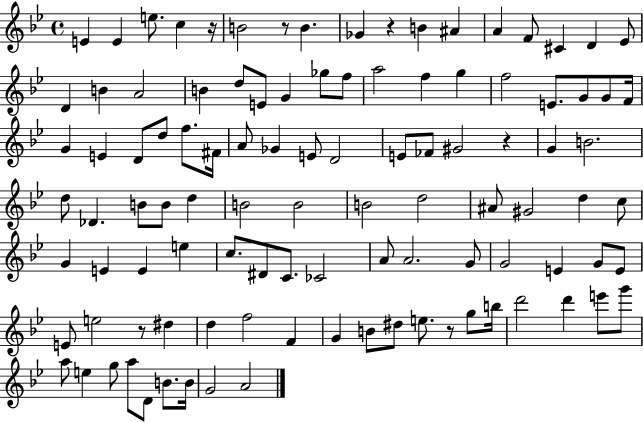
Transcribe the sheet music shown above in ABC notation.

X:1
T:
M:C
L:1/8
K:Bb
=E2 =E2 =e3/2 c2 z/2 | =B4 z =B3 | _G2 z2 =B2 ^A2 | A2 F ^C2 D2 E |
D2 =B2 A4 | =B2 d =E G2 _g f | a4 f2 g2 | f4 =E3/2 G G F/2 |
G2 =E2 D d f3/2 ^F/2 | A _G2 =E D4 | =E _F ^G4 z2 | G2 =B6 |
d _D3 =B =B =d2 | =B4 =B4 | =B4 d4 | ^A ^G4 d2 c |
G2 =E2 =E2 =e2 | c3/2 ^D C3/2 _C4 | A A6 G | G4 =E2 G =E |
=E =e4 z ^d2 | d2 f4 F2 | G2 =B ^d =e3/2 z g =b/2 | d'4 d'2 =e' g' |
a =e2 g a D =B3/2 =B/2 | G4 A4 |]